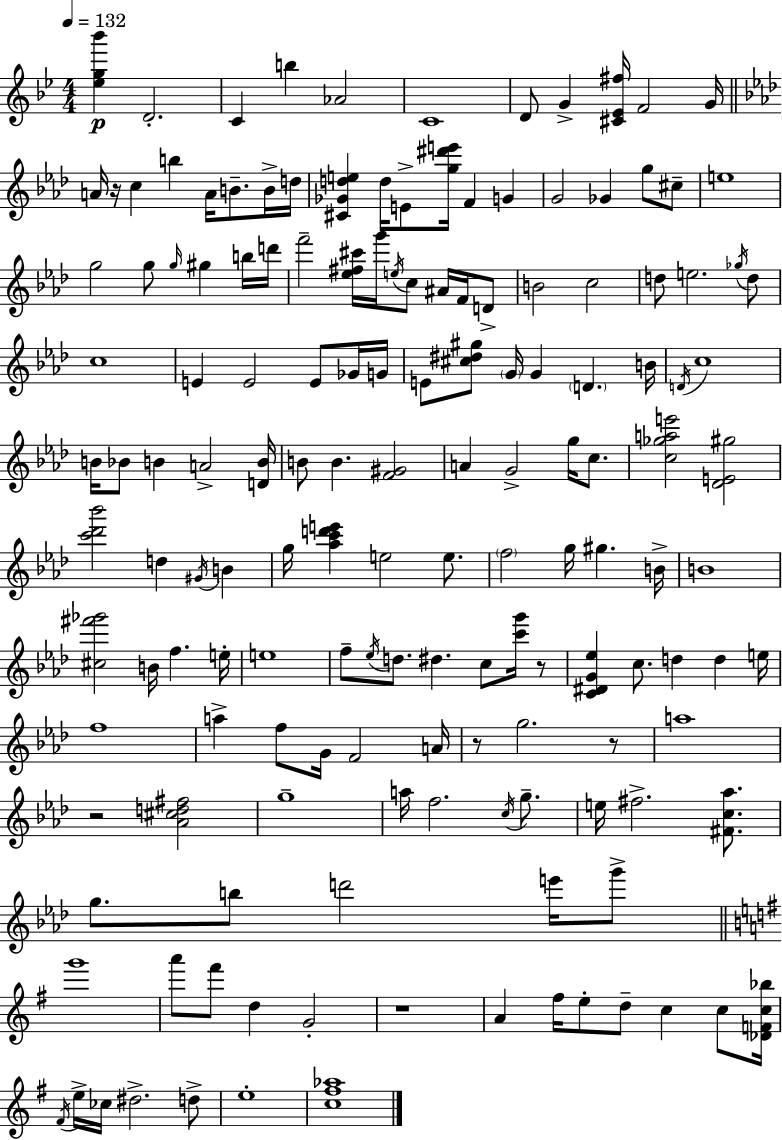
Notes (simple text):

[Eb5,G5,Bb6]/q D4/h. C4/q B5/q Ab4/h C4/w D4/e G4/q [C#4,Eb4,F#5]/s F4/h G4/s A4/s R/s C5/q B5/q A4/s B4/e. B4/s D5/s [C#4,Gb4,D5,E5]/q D5/s E4/e [G5,D#6,E6]/s F4/q G4/q G4/h Gb4/q G5/e C#5/e E5/w G5/h G5/e {G5/s} G#5/q B5/s D6/s F6/h [Eb5,F#5,C#6]/s G6/s {E5/s} C5/e A#4/s F4/s D4/e B4/h C5/h D5/e E5/h. {Gb5/s} D5/e C5/w E4/q E4/h E4/e Gb4/s G4/s E4/e [C#5,D#5,G#5]/e G4/s G4/q D4/q. B4/s {D4/s} C5/w B4/s Bb4/e B4/q A4/h [D4,B4]/s B4/e B4/q. [F4,G#4]/h A4/q G4/h G5/s C5/e. [C5,Gb5,A5,E6]/h [Db4,E4,G#5]/h [C6,Db6,Bb6]/h D5/q {G#4/s} B4/q G5/s [Ab5,C6,D6,E6]/q E5/h E5/e. F5/h G5/s G#5/q. B4/s B4/w [C#5,F#6,Gb6]/h B4/s F5/q. E5/s E5/w F5/e {Eb5/s} D5/e. D#5/q. C5/e [C6,G6]/s R/e [C4,D#4,G4,Eb5]/q C5/e. D5/q D5/q E5/s F5/w A5/q F5/e G4/s F4/h A4/s R/e G5/h. R/e A5/w R/h [Ab4,C#5,D5,F#5]/h G5/w A5/s F5/h. {C5/s} G5/e. E5/s F#5/h. [F#4,C5,Ab5]/e. G5/e. B5/e D6/h E6/s G6/e G6/w A6/e F#6/e D5/q G4/h R/w A4/q F#5/s E5/e D5/e C5/q C5/e [Db4,F4,C5,Bb5]/s {F#4/s} E5/s Cb5/s D#5/h. D5/e E5/w [C5,F#5,Ab5]/w